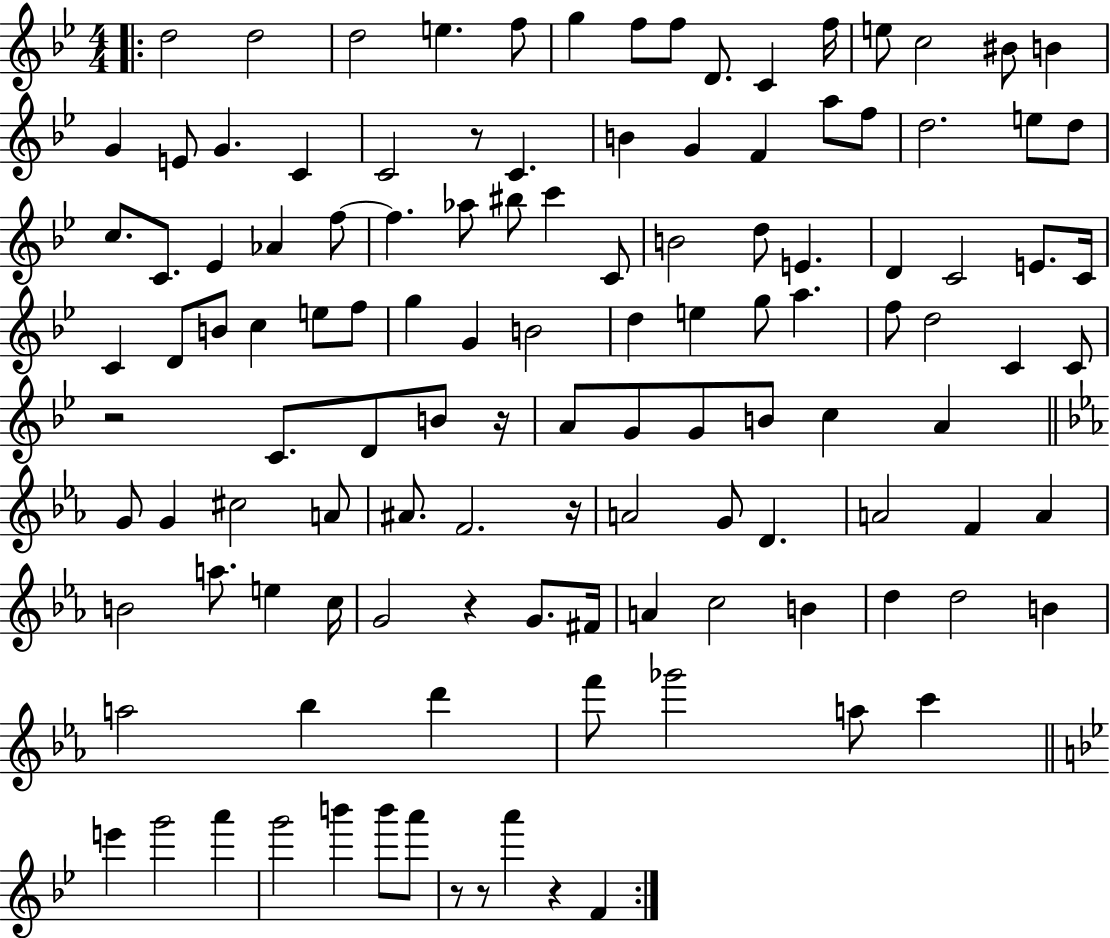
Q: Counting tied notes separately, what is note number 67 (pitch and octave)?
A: A4